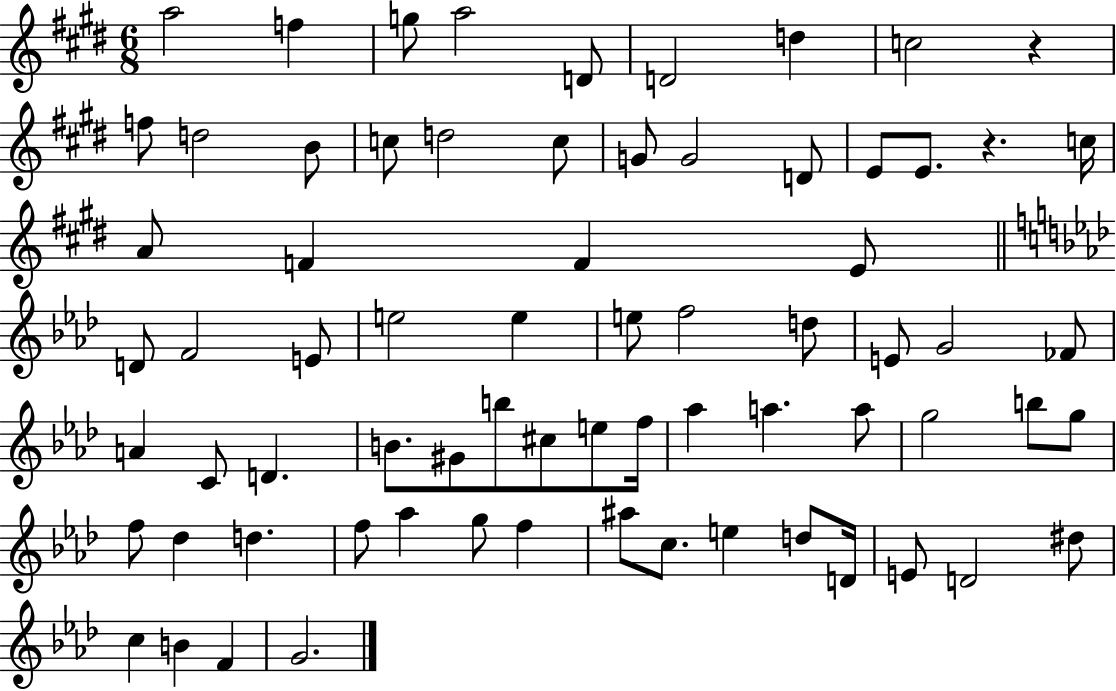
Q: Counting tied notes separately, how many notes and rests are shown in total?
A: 71